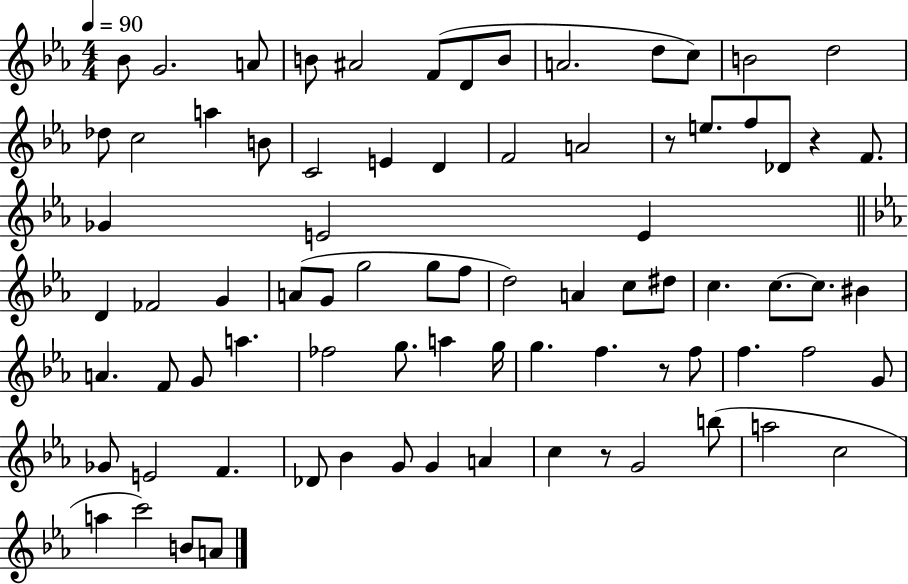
X:1
T:
M:4/4
L:1/8
Q:1/4=90
K:Eb
B G6 =A | =B ^A4 (F D =B | =A6 d c) | =B4 d4 |
_d c4 =a2 =B | C4 =E2 D2 | F4 =A4 | z =e3/2 f _D z2 F3/2 |
_G2 =E4 =E2 ||
K:Eb
D2 _F4 G2 | (=A G g4 g f | d4) =A2 c ^d | c3 c3/2- c3/2 ^B2 |
=A3 F G =a3 | _f4 g3/2 =a2 g/2 | g3 f3 z f | f3 f4 G |
_G =E4 F3 | _D B2 G G2 =A2 | c2 z G4 (=b | =a4 c4 |
=a2 c'4) =B =A |]